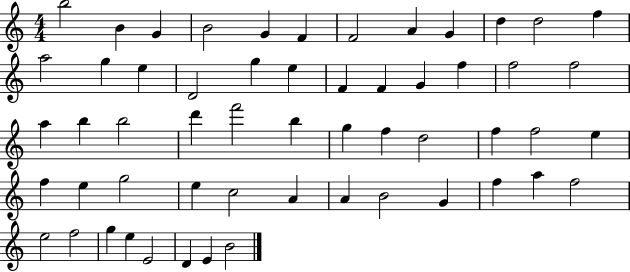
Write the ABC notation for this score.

X:1
T:
M:4/4
L:1/8
K:C
b4 B2 G2 | B4 G2 F2 | F4 A2 G2 | d2 d4 f2 |
a4 g2 e2 | D4 g2 e2 | F2 F2 G2 f2 | f4 f4 |
a2 b2 b4 | d'2 f'4 b2 | g2 f2 d4 | f2 f4 e2 |
f2 e2 g4 | e2 c4 A2 | A2 B4 G2 | f2 a2 f4 |
e4 f4 | g2 e2 E4 | D2 E2 B4 |]